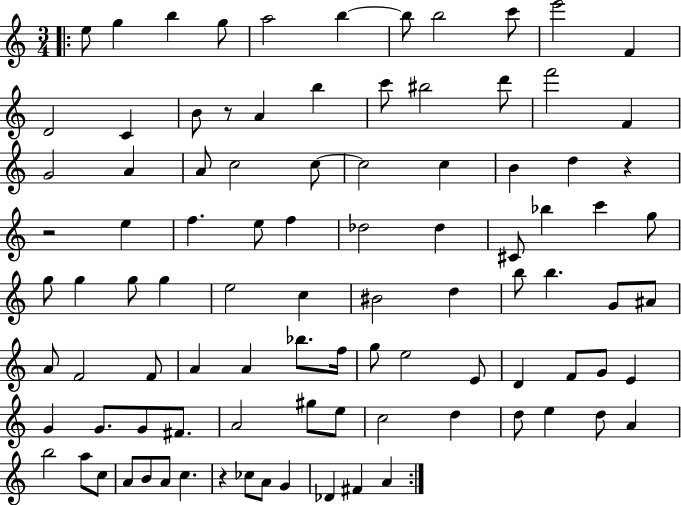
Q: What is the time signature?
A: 3/4